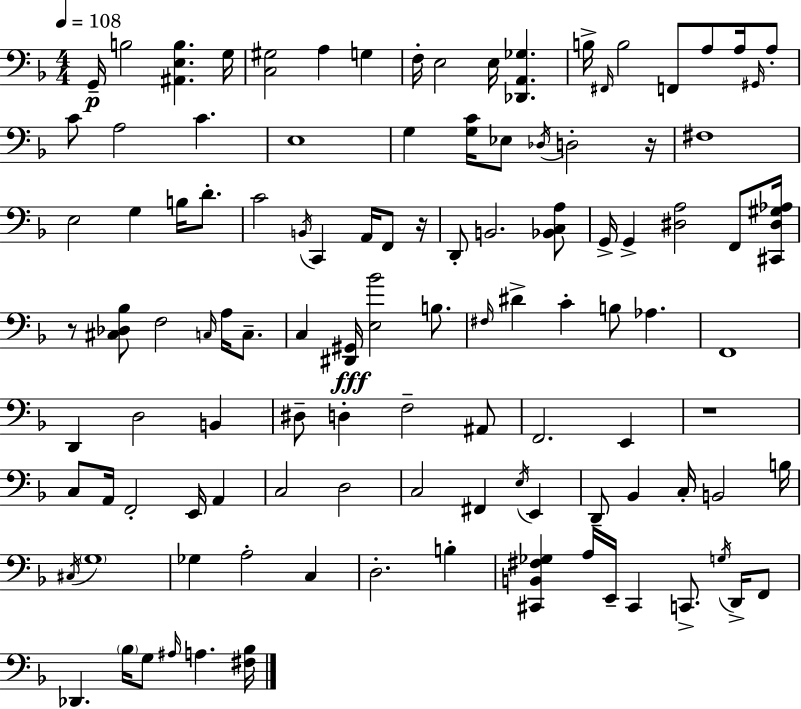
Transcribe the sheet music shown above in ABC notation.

X:1
T:
M:4/4
L:1/8
Q:1/4=108
K:F clef=bass
!p!!tenuto!G,,/2 =B,4 [^A,,E,=B,]3 G,/2 | [C,^G,]4 A,2 =G,2 | .F,/2 E,4 E,/2 [_D,,A,,_G,]3 | !accent!=B,/2 {^F,,/2} =B,4 =F,, A, A,/2 {^G,,/2} .A, |
C A,4 C3 | E,8 | G,2 [G,C]/2 _E, {/_D,/2} .=D,4 z/2 | ^F,8 |
E,4 G,2 =B,/2 .D3/2 | C4 {/=B,,/2} C,,2 A,,/2 F,, z/2 | .D,, =B,,6 [_B,,C,A,] | !accent!G,,/2 !accent!G,,2 [^D,A,]4 F,, [^C,,^D,^G,_A,]/2 |
z [^C,_D,B,] F,4 {=C,/2} A,/2 !tenuto!=C,3/2 | C,2 !fff![^D,,^G,,]/2 [E,B]4 =B,3/2 | {^F,/2} !accent!^D2 .C2 =B, _A,3 | F,,8 |
D,,2 D,4 =B,,2 | !tenuto!^D, .=D,2 !tenuto!F,4 ^A,, | F,,6 E,,2 | z8 |
C, A,,/2 .F,,4 E,,/2 A,,2 | C,4 D,4 | C,4 ^F,,2 {/E,/2} E,,2 | !tenuto!D,, B,,2 .C,/2 =B,,4 =B,/2 |
{/^C,/2} G,8 | _G,2 .A,4 C,2 | .D,6 .=B,2 | [^C,,=B,,^F,_G,]2 A,/2 !tenuto!E,,/2 ^C,,2 !accent!=C,,3/2 {/=G,/2} !accent!D,,/2 =F,, |
_D,,3 B,/2 G, {^A,/2} =A,3 [^F,B,]/2 |]